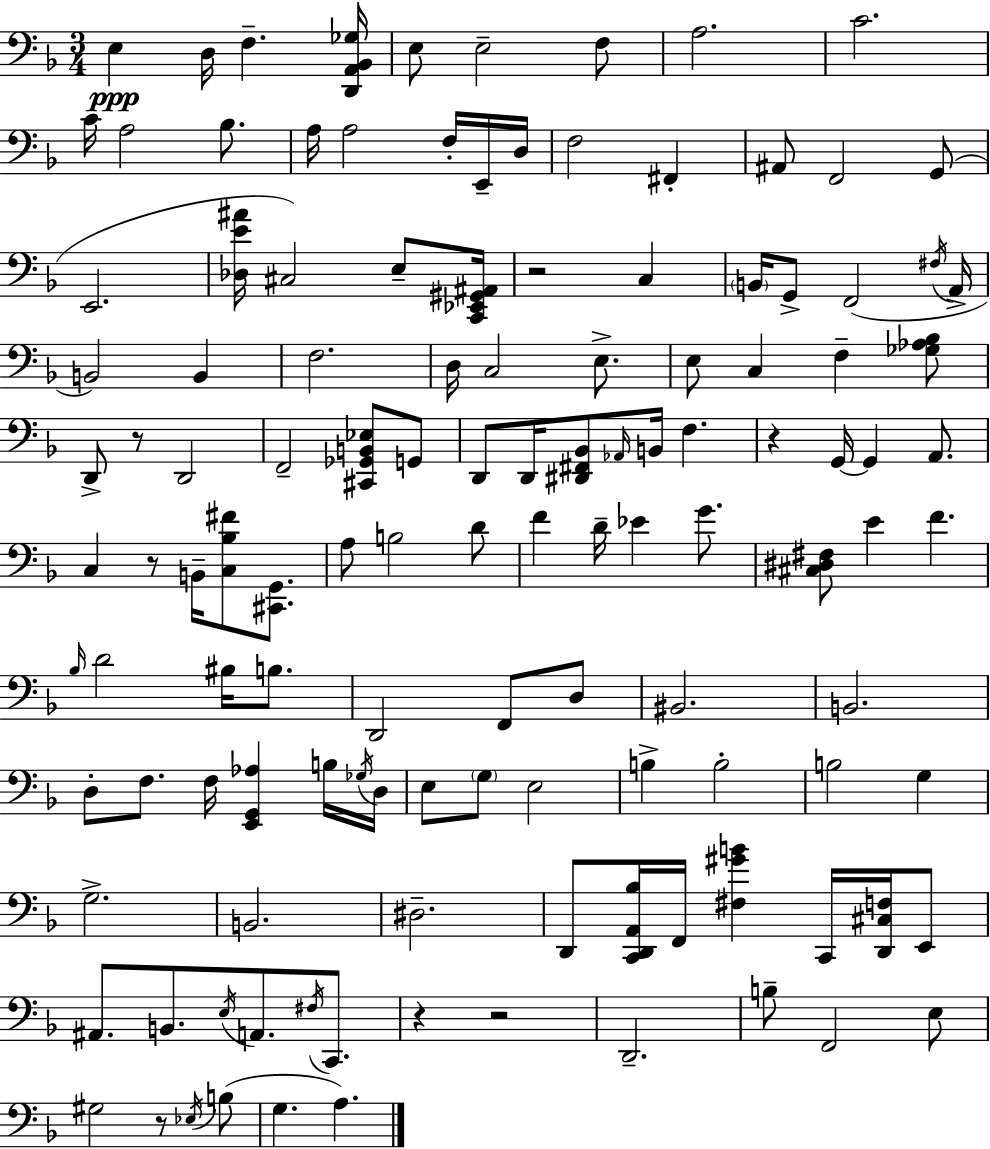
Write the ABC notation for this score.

X:1
T:
M:3/4
L:1/8
K:Dm clef=bass
!ppp!E,2 D,/2 !tenuto!F,3 [D,,A,,B,,_G,]/2 | E, !tenuto!E,4 F, | A,6 | C6 |
C/2 A,4 B,3/2 | A,/2 A,4 .F,/2 !tenuto!E,,/2 D,/2 | F,4 .^F,,2 | ^A,, F,,4 (G,, |
E,,6 | [_D,E^A]/2 ^C,4) !tenuto!E, [=C,,_E,,^G,,^A,,]/2 | z4 C,2 | =B,,/2 !accent!G,, (F,,4 {/^F,/2} !accent!A,,/2 |
=B,,4) =B,,2 | F,6 | D,/2 C,4 !accent!E,3/2 | E, C,2 !tenuto!F,2 [_G,_A,B,] |
!accent!D,, z D,,4 | !tenuto!F,,4 [^C,,_G,,=B,,_E,] =G,, | D,, D,,/2 [^D,,^F,,B,,] {_A,,/2} =B,,/2 =F,3 | z2 G,,/2- G,,2 A,,3/2 |
C,2 z !tenuto!=B,,/2 [C,_B,^F] [^C,,G,,]3/2 | A, =B,4 D | F2 !tenuto!D/2 _E2 G3/2 | [^C,^D,^F,] E2 =F3 |
{B,/2} D4 ^B,/2 =B,3/2 | D,,4 F,, D, | ^B,,6 | =B,,6 |
.D, F,3/2 F,/2 [E,,G,,_A,]2 =B,/2 {/_G,/2} D,/2 | E, G, E,4 | !accent!=B,2 .=B,4 | =B,4 G,2 |
!accent!G,6 | =B,,6 | !tenuto!^D,6 | D,, [C,,D,,A,,B,]/2 F,,/2 [^F,^G=B]2 C,,/2 [D,,^C,=F,]/2 E,, |
^A,,3/2 =B,,3/2 {/E,/2} =A,,3/2 {/^F,/2} C,,3/2 | z2 z4 | !tenuto!D,,6 | !tenuto!=B, F,,4 E, |
^G,4 z {/_E,/2} (=B, | G,3 A,3) |]